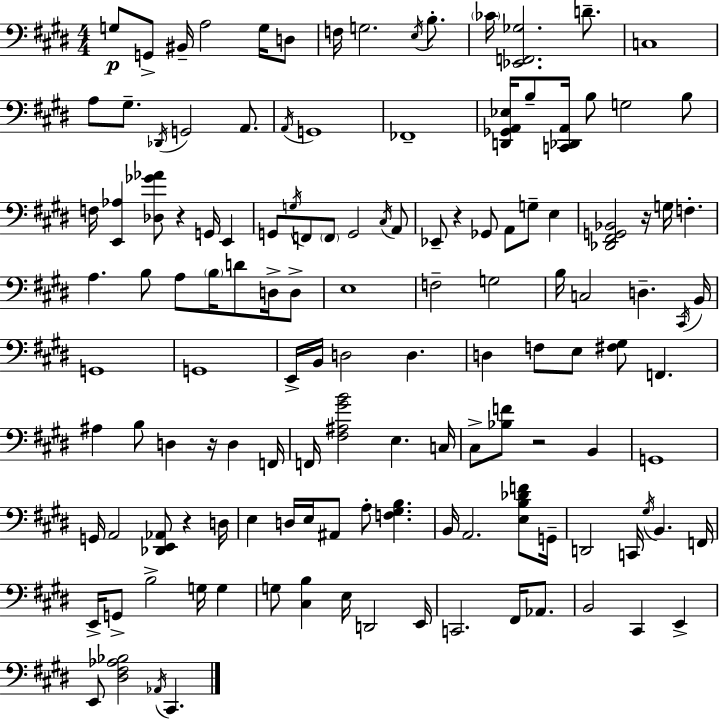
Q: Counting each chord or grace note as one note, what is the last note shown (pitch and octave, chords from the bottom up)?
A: C#2